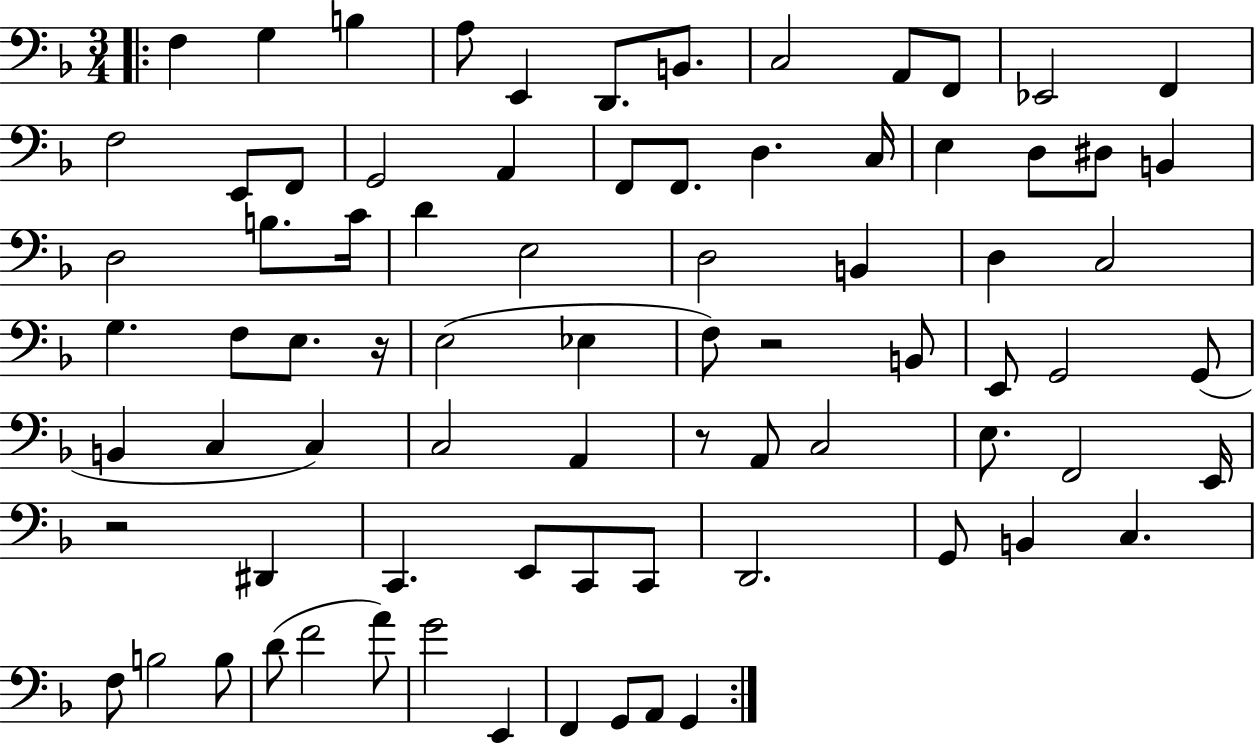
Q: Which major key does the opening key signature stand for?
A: F major